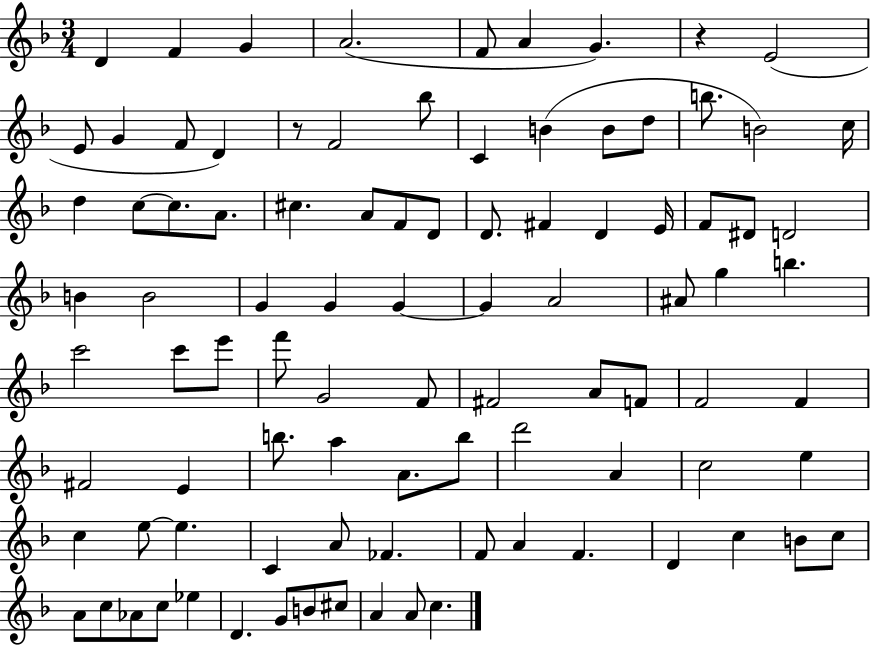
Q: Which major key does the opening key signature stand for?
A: F major